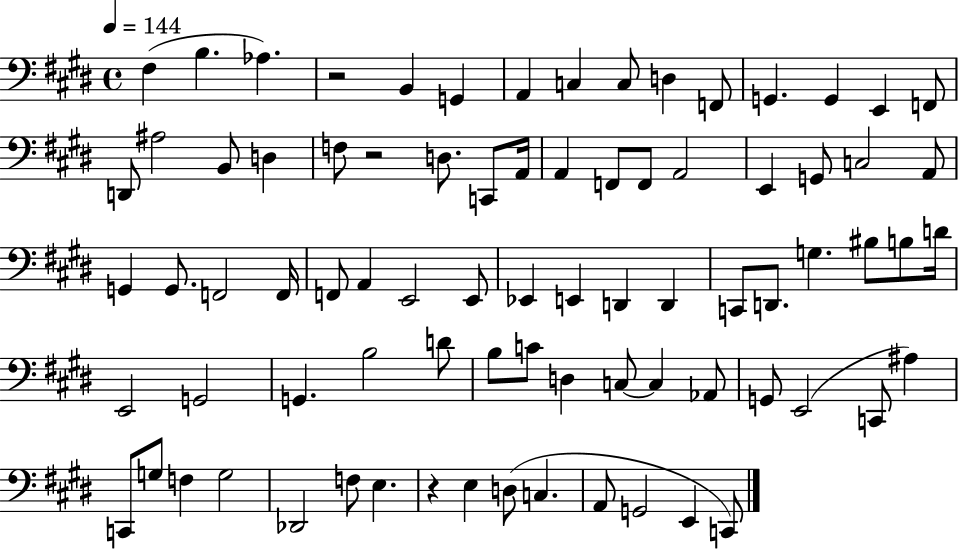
X:1
T:
M:C
L:1/8
Q:1/4=144
K:E clef=bass
(F,2 B,3 _A,3) | z4 B,,2 =G,,2 | A,,2 =C,2 =C, =D,2 =F,, | =G,,3 =G,,2 E,,2 =F,, |
=D,, ^A,4 B,, =D,2 | =F, z4 =D,3/2 =C,, A,,/2 | A,,2 =F,, =F,, A,,4 | E,,2 =G,, =C,4 A,, |
=G,,2 =G,,3/2 =F,,4 =F,,/2 | =F,, A,,2 E,,4 E,, | _E,,2 =E,,2 =D,,2 =D,,2 | =C,, =D,,3/2 =G,3 ^B, =B, =D/2 |
E,,4 =G,,4 | =G,,3 B,4 =D | B, =C =D,2 =C,- =C,2 _A,, | =G,, (E,,4 =C,, ^A,2) |
=C,, =G, =F,2 =G,4 | _D,,4 =F, E,3 | z2 E,2 (=D, =C,3 | A,, =G,,4 E,,2 =C,,) |]